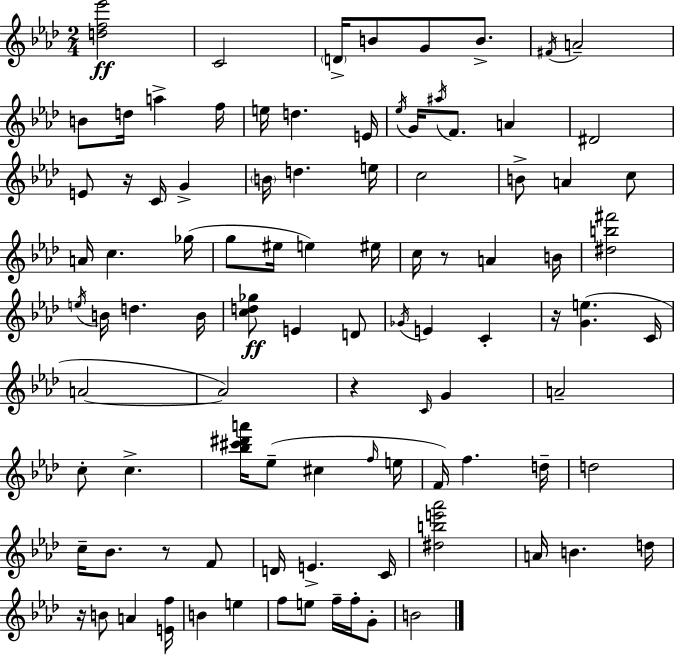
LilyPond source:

{
  \clef treble
  \numericTimeSignature
  \time 2/4
  \key aes \major
  <d'' f'' ees'''>2\ff | c'2 | \parenthesize d'16-> b'8 g'8 b'8.-> | \acciaccatura { fis'16 } a'2-- | \break b'8 d''16 a''4-> f''16 | e''16 d''4. e'16 | \acciaccatura { ees''16 } g'16 \acciaccatura { ais''16 } f'8. a'4 | dis'2 | \break e'8 r16 c'16 g'4-> | \parenthesize b'16 d''4. e''16 | c''2 | b'8-> a'4 c''8 | \break a'16 c''4. ges''16( | g''8 eis''16 e''4) eis''16 | c''16 r8 a'4 b'16 | <dis'' b'' fis'''>2 | \break \acciaccatura { e''16 } b'16 d''4. b'16 | <c'' d'' ges''>8\ff e'4 d'8 | \acciaccatura { ges'16 } e'4 c'4-. | r16 <g' e''>4.( c'16 | \break a'2~ | a'2) | r4 \grace { c'16 } g'4 | a'2-- | \break c''8-. c''4.-> | <bes'' cis''' dis''' a'''>16 ees''8--( cis''4 \grace { f''16 } e''16 | f'16) f''4. d''16-- | d''2 | \break c''16-- bes'8. r8 f'8 | d'16 e'4.-> c'16 | <dis'' b'' e''' aes'''>2 | a'16 b'4. d''16 | \break r16 b'8 a'4 <e' f''>16 | b'4 e''4 | f''8 e''8 f''16-- f''16-. g'8-. | b'2 | \break \bar "|."
}